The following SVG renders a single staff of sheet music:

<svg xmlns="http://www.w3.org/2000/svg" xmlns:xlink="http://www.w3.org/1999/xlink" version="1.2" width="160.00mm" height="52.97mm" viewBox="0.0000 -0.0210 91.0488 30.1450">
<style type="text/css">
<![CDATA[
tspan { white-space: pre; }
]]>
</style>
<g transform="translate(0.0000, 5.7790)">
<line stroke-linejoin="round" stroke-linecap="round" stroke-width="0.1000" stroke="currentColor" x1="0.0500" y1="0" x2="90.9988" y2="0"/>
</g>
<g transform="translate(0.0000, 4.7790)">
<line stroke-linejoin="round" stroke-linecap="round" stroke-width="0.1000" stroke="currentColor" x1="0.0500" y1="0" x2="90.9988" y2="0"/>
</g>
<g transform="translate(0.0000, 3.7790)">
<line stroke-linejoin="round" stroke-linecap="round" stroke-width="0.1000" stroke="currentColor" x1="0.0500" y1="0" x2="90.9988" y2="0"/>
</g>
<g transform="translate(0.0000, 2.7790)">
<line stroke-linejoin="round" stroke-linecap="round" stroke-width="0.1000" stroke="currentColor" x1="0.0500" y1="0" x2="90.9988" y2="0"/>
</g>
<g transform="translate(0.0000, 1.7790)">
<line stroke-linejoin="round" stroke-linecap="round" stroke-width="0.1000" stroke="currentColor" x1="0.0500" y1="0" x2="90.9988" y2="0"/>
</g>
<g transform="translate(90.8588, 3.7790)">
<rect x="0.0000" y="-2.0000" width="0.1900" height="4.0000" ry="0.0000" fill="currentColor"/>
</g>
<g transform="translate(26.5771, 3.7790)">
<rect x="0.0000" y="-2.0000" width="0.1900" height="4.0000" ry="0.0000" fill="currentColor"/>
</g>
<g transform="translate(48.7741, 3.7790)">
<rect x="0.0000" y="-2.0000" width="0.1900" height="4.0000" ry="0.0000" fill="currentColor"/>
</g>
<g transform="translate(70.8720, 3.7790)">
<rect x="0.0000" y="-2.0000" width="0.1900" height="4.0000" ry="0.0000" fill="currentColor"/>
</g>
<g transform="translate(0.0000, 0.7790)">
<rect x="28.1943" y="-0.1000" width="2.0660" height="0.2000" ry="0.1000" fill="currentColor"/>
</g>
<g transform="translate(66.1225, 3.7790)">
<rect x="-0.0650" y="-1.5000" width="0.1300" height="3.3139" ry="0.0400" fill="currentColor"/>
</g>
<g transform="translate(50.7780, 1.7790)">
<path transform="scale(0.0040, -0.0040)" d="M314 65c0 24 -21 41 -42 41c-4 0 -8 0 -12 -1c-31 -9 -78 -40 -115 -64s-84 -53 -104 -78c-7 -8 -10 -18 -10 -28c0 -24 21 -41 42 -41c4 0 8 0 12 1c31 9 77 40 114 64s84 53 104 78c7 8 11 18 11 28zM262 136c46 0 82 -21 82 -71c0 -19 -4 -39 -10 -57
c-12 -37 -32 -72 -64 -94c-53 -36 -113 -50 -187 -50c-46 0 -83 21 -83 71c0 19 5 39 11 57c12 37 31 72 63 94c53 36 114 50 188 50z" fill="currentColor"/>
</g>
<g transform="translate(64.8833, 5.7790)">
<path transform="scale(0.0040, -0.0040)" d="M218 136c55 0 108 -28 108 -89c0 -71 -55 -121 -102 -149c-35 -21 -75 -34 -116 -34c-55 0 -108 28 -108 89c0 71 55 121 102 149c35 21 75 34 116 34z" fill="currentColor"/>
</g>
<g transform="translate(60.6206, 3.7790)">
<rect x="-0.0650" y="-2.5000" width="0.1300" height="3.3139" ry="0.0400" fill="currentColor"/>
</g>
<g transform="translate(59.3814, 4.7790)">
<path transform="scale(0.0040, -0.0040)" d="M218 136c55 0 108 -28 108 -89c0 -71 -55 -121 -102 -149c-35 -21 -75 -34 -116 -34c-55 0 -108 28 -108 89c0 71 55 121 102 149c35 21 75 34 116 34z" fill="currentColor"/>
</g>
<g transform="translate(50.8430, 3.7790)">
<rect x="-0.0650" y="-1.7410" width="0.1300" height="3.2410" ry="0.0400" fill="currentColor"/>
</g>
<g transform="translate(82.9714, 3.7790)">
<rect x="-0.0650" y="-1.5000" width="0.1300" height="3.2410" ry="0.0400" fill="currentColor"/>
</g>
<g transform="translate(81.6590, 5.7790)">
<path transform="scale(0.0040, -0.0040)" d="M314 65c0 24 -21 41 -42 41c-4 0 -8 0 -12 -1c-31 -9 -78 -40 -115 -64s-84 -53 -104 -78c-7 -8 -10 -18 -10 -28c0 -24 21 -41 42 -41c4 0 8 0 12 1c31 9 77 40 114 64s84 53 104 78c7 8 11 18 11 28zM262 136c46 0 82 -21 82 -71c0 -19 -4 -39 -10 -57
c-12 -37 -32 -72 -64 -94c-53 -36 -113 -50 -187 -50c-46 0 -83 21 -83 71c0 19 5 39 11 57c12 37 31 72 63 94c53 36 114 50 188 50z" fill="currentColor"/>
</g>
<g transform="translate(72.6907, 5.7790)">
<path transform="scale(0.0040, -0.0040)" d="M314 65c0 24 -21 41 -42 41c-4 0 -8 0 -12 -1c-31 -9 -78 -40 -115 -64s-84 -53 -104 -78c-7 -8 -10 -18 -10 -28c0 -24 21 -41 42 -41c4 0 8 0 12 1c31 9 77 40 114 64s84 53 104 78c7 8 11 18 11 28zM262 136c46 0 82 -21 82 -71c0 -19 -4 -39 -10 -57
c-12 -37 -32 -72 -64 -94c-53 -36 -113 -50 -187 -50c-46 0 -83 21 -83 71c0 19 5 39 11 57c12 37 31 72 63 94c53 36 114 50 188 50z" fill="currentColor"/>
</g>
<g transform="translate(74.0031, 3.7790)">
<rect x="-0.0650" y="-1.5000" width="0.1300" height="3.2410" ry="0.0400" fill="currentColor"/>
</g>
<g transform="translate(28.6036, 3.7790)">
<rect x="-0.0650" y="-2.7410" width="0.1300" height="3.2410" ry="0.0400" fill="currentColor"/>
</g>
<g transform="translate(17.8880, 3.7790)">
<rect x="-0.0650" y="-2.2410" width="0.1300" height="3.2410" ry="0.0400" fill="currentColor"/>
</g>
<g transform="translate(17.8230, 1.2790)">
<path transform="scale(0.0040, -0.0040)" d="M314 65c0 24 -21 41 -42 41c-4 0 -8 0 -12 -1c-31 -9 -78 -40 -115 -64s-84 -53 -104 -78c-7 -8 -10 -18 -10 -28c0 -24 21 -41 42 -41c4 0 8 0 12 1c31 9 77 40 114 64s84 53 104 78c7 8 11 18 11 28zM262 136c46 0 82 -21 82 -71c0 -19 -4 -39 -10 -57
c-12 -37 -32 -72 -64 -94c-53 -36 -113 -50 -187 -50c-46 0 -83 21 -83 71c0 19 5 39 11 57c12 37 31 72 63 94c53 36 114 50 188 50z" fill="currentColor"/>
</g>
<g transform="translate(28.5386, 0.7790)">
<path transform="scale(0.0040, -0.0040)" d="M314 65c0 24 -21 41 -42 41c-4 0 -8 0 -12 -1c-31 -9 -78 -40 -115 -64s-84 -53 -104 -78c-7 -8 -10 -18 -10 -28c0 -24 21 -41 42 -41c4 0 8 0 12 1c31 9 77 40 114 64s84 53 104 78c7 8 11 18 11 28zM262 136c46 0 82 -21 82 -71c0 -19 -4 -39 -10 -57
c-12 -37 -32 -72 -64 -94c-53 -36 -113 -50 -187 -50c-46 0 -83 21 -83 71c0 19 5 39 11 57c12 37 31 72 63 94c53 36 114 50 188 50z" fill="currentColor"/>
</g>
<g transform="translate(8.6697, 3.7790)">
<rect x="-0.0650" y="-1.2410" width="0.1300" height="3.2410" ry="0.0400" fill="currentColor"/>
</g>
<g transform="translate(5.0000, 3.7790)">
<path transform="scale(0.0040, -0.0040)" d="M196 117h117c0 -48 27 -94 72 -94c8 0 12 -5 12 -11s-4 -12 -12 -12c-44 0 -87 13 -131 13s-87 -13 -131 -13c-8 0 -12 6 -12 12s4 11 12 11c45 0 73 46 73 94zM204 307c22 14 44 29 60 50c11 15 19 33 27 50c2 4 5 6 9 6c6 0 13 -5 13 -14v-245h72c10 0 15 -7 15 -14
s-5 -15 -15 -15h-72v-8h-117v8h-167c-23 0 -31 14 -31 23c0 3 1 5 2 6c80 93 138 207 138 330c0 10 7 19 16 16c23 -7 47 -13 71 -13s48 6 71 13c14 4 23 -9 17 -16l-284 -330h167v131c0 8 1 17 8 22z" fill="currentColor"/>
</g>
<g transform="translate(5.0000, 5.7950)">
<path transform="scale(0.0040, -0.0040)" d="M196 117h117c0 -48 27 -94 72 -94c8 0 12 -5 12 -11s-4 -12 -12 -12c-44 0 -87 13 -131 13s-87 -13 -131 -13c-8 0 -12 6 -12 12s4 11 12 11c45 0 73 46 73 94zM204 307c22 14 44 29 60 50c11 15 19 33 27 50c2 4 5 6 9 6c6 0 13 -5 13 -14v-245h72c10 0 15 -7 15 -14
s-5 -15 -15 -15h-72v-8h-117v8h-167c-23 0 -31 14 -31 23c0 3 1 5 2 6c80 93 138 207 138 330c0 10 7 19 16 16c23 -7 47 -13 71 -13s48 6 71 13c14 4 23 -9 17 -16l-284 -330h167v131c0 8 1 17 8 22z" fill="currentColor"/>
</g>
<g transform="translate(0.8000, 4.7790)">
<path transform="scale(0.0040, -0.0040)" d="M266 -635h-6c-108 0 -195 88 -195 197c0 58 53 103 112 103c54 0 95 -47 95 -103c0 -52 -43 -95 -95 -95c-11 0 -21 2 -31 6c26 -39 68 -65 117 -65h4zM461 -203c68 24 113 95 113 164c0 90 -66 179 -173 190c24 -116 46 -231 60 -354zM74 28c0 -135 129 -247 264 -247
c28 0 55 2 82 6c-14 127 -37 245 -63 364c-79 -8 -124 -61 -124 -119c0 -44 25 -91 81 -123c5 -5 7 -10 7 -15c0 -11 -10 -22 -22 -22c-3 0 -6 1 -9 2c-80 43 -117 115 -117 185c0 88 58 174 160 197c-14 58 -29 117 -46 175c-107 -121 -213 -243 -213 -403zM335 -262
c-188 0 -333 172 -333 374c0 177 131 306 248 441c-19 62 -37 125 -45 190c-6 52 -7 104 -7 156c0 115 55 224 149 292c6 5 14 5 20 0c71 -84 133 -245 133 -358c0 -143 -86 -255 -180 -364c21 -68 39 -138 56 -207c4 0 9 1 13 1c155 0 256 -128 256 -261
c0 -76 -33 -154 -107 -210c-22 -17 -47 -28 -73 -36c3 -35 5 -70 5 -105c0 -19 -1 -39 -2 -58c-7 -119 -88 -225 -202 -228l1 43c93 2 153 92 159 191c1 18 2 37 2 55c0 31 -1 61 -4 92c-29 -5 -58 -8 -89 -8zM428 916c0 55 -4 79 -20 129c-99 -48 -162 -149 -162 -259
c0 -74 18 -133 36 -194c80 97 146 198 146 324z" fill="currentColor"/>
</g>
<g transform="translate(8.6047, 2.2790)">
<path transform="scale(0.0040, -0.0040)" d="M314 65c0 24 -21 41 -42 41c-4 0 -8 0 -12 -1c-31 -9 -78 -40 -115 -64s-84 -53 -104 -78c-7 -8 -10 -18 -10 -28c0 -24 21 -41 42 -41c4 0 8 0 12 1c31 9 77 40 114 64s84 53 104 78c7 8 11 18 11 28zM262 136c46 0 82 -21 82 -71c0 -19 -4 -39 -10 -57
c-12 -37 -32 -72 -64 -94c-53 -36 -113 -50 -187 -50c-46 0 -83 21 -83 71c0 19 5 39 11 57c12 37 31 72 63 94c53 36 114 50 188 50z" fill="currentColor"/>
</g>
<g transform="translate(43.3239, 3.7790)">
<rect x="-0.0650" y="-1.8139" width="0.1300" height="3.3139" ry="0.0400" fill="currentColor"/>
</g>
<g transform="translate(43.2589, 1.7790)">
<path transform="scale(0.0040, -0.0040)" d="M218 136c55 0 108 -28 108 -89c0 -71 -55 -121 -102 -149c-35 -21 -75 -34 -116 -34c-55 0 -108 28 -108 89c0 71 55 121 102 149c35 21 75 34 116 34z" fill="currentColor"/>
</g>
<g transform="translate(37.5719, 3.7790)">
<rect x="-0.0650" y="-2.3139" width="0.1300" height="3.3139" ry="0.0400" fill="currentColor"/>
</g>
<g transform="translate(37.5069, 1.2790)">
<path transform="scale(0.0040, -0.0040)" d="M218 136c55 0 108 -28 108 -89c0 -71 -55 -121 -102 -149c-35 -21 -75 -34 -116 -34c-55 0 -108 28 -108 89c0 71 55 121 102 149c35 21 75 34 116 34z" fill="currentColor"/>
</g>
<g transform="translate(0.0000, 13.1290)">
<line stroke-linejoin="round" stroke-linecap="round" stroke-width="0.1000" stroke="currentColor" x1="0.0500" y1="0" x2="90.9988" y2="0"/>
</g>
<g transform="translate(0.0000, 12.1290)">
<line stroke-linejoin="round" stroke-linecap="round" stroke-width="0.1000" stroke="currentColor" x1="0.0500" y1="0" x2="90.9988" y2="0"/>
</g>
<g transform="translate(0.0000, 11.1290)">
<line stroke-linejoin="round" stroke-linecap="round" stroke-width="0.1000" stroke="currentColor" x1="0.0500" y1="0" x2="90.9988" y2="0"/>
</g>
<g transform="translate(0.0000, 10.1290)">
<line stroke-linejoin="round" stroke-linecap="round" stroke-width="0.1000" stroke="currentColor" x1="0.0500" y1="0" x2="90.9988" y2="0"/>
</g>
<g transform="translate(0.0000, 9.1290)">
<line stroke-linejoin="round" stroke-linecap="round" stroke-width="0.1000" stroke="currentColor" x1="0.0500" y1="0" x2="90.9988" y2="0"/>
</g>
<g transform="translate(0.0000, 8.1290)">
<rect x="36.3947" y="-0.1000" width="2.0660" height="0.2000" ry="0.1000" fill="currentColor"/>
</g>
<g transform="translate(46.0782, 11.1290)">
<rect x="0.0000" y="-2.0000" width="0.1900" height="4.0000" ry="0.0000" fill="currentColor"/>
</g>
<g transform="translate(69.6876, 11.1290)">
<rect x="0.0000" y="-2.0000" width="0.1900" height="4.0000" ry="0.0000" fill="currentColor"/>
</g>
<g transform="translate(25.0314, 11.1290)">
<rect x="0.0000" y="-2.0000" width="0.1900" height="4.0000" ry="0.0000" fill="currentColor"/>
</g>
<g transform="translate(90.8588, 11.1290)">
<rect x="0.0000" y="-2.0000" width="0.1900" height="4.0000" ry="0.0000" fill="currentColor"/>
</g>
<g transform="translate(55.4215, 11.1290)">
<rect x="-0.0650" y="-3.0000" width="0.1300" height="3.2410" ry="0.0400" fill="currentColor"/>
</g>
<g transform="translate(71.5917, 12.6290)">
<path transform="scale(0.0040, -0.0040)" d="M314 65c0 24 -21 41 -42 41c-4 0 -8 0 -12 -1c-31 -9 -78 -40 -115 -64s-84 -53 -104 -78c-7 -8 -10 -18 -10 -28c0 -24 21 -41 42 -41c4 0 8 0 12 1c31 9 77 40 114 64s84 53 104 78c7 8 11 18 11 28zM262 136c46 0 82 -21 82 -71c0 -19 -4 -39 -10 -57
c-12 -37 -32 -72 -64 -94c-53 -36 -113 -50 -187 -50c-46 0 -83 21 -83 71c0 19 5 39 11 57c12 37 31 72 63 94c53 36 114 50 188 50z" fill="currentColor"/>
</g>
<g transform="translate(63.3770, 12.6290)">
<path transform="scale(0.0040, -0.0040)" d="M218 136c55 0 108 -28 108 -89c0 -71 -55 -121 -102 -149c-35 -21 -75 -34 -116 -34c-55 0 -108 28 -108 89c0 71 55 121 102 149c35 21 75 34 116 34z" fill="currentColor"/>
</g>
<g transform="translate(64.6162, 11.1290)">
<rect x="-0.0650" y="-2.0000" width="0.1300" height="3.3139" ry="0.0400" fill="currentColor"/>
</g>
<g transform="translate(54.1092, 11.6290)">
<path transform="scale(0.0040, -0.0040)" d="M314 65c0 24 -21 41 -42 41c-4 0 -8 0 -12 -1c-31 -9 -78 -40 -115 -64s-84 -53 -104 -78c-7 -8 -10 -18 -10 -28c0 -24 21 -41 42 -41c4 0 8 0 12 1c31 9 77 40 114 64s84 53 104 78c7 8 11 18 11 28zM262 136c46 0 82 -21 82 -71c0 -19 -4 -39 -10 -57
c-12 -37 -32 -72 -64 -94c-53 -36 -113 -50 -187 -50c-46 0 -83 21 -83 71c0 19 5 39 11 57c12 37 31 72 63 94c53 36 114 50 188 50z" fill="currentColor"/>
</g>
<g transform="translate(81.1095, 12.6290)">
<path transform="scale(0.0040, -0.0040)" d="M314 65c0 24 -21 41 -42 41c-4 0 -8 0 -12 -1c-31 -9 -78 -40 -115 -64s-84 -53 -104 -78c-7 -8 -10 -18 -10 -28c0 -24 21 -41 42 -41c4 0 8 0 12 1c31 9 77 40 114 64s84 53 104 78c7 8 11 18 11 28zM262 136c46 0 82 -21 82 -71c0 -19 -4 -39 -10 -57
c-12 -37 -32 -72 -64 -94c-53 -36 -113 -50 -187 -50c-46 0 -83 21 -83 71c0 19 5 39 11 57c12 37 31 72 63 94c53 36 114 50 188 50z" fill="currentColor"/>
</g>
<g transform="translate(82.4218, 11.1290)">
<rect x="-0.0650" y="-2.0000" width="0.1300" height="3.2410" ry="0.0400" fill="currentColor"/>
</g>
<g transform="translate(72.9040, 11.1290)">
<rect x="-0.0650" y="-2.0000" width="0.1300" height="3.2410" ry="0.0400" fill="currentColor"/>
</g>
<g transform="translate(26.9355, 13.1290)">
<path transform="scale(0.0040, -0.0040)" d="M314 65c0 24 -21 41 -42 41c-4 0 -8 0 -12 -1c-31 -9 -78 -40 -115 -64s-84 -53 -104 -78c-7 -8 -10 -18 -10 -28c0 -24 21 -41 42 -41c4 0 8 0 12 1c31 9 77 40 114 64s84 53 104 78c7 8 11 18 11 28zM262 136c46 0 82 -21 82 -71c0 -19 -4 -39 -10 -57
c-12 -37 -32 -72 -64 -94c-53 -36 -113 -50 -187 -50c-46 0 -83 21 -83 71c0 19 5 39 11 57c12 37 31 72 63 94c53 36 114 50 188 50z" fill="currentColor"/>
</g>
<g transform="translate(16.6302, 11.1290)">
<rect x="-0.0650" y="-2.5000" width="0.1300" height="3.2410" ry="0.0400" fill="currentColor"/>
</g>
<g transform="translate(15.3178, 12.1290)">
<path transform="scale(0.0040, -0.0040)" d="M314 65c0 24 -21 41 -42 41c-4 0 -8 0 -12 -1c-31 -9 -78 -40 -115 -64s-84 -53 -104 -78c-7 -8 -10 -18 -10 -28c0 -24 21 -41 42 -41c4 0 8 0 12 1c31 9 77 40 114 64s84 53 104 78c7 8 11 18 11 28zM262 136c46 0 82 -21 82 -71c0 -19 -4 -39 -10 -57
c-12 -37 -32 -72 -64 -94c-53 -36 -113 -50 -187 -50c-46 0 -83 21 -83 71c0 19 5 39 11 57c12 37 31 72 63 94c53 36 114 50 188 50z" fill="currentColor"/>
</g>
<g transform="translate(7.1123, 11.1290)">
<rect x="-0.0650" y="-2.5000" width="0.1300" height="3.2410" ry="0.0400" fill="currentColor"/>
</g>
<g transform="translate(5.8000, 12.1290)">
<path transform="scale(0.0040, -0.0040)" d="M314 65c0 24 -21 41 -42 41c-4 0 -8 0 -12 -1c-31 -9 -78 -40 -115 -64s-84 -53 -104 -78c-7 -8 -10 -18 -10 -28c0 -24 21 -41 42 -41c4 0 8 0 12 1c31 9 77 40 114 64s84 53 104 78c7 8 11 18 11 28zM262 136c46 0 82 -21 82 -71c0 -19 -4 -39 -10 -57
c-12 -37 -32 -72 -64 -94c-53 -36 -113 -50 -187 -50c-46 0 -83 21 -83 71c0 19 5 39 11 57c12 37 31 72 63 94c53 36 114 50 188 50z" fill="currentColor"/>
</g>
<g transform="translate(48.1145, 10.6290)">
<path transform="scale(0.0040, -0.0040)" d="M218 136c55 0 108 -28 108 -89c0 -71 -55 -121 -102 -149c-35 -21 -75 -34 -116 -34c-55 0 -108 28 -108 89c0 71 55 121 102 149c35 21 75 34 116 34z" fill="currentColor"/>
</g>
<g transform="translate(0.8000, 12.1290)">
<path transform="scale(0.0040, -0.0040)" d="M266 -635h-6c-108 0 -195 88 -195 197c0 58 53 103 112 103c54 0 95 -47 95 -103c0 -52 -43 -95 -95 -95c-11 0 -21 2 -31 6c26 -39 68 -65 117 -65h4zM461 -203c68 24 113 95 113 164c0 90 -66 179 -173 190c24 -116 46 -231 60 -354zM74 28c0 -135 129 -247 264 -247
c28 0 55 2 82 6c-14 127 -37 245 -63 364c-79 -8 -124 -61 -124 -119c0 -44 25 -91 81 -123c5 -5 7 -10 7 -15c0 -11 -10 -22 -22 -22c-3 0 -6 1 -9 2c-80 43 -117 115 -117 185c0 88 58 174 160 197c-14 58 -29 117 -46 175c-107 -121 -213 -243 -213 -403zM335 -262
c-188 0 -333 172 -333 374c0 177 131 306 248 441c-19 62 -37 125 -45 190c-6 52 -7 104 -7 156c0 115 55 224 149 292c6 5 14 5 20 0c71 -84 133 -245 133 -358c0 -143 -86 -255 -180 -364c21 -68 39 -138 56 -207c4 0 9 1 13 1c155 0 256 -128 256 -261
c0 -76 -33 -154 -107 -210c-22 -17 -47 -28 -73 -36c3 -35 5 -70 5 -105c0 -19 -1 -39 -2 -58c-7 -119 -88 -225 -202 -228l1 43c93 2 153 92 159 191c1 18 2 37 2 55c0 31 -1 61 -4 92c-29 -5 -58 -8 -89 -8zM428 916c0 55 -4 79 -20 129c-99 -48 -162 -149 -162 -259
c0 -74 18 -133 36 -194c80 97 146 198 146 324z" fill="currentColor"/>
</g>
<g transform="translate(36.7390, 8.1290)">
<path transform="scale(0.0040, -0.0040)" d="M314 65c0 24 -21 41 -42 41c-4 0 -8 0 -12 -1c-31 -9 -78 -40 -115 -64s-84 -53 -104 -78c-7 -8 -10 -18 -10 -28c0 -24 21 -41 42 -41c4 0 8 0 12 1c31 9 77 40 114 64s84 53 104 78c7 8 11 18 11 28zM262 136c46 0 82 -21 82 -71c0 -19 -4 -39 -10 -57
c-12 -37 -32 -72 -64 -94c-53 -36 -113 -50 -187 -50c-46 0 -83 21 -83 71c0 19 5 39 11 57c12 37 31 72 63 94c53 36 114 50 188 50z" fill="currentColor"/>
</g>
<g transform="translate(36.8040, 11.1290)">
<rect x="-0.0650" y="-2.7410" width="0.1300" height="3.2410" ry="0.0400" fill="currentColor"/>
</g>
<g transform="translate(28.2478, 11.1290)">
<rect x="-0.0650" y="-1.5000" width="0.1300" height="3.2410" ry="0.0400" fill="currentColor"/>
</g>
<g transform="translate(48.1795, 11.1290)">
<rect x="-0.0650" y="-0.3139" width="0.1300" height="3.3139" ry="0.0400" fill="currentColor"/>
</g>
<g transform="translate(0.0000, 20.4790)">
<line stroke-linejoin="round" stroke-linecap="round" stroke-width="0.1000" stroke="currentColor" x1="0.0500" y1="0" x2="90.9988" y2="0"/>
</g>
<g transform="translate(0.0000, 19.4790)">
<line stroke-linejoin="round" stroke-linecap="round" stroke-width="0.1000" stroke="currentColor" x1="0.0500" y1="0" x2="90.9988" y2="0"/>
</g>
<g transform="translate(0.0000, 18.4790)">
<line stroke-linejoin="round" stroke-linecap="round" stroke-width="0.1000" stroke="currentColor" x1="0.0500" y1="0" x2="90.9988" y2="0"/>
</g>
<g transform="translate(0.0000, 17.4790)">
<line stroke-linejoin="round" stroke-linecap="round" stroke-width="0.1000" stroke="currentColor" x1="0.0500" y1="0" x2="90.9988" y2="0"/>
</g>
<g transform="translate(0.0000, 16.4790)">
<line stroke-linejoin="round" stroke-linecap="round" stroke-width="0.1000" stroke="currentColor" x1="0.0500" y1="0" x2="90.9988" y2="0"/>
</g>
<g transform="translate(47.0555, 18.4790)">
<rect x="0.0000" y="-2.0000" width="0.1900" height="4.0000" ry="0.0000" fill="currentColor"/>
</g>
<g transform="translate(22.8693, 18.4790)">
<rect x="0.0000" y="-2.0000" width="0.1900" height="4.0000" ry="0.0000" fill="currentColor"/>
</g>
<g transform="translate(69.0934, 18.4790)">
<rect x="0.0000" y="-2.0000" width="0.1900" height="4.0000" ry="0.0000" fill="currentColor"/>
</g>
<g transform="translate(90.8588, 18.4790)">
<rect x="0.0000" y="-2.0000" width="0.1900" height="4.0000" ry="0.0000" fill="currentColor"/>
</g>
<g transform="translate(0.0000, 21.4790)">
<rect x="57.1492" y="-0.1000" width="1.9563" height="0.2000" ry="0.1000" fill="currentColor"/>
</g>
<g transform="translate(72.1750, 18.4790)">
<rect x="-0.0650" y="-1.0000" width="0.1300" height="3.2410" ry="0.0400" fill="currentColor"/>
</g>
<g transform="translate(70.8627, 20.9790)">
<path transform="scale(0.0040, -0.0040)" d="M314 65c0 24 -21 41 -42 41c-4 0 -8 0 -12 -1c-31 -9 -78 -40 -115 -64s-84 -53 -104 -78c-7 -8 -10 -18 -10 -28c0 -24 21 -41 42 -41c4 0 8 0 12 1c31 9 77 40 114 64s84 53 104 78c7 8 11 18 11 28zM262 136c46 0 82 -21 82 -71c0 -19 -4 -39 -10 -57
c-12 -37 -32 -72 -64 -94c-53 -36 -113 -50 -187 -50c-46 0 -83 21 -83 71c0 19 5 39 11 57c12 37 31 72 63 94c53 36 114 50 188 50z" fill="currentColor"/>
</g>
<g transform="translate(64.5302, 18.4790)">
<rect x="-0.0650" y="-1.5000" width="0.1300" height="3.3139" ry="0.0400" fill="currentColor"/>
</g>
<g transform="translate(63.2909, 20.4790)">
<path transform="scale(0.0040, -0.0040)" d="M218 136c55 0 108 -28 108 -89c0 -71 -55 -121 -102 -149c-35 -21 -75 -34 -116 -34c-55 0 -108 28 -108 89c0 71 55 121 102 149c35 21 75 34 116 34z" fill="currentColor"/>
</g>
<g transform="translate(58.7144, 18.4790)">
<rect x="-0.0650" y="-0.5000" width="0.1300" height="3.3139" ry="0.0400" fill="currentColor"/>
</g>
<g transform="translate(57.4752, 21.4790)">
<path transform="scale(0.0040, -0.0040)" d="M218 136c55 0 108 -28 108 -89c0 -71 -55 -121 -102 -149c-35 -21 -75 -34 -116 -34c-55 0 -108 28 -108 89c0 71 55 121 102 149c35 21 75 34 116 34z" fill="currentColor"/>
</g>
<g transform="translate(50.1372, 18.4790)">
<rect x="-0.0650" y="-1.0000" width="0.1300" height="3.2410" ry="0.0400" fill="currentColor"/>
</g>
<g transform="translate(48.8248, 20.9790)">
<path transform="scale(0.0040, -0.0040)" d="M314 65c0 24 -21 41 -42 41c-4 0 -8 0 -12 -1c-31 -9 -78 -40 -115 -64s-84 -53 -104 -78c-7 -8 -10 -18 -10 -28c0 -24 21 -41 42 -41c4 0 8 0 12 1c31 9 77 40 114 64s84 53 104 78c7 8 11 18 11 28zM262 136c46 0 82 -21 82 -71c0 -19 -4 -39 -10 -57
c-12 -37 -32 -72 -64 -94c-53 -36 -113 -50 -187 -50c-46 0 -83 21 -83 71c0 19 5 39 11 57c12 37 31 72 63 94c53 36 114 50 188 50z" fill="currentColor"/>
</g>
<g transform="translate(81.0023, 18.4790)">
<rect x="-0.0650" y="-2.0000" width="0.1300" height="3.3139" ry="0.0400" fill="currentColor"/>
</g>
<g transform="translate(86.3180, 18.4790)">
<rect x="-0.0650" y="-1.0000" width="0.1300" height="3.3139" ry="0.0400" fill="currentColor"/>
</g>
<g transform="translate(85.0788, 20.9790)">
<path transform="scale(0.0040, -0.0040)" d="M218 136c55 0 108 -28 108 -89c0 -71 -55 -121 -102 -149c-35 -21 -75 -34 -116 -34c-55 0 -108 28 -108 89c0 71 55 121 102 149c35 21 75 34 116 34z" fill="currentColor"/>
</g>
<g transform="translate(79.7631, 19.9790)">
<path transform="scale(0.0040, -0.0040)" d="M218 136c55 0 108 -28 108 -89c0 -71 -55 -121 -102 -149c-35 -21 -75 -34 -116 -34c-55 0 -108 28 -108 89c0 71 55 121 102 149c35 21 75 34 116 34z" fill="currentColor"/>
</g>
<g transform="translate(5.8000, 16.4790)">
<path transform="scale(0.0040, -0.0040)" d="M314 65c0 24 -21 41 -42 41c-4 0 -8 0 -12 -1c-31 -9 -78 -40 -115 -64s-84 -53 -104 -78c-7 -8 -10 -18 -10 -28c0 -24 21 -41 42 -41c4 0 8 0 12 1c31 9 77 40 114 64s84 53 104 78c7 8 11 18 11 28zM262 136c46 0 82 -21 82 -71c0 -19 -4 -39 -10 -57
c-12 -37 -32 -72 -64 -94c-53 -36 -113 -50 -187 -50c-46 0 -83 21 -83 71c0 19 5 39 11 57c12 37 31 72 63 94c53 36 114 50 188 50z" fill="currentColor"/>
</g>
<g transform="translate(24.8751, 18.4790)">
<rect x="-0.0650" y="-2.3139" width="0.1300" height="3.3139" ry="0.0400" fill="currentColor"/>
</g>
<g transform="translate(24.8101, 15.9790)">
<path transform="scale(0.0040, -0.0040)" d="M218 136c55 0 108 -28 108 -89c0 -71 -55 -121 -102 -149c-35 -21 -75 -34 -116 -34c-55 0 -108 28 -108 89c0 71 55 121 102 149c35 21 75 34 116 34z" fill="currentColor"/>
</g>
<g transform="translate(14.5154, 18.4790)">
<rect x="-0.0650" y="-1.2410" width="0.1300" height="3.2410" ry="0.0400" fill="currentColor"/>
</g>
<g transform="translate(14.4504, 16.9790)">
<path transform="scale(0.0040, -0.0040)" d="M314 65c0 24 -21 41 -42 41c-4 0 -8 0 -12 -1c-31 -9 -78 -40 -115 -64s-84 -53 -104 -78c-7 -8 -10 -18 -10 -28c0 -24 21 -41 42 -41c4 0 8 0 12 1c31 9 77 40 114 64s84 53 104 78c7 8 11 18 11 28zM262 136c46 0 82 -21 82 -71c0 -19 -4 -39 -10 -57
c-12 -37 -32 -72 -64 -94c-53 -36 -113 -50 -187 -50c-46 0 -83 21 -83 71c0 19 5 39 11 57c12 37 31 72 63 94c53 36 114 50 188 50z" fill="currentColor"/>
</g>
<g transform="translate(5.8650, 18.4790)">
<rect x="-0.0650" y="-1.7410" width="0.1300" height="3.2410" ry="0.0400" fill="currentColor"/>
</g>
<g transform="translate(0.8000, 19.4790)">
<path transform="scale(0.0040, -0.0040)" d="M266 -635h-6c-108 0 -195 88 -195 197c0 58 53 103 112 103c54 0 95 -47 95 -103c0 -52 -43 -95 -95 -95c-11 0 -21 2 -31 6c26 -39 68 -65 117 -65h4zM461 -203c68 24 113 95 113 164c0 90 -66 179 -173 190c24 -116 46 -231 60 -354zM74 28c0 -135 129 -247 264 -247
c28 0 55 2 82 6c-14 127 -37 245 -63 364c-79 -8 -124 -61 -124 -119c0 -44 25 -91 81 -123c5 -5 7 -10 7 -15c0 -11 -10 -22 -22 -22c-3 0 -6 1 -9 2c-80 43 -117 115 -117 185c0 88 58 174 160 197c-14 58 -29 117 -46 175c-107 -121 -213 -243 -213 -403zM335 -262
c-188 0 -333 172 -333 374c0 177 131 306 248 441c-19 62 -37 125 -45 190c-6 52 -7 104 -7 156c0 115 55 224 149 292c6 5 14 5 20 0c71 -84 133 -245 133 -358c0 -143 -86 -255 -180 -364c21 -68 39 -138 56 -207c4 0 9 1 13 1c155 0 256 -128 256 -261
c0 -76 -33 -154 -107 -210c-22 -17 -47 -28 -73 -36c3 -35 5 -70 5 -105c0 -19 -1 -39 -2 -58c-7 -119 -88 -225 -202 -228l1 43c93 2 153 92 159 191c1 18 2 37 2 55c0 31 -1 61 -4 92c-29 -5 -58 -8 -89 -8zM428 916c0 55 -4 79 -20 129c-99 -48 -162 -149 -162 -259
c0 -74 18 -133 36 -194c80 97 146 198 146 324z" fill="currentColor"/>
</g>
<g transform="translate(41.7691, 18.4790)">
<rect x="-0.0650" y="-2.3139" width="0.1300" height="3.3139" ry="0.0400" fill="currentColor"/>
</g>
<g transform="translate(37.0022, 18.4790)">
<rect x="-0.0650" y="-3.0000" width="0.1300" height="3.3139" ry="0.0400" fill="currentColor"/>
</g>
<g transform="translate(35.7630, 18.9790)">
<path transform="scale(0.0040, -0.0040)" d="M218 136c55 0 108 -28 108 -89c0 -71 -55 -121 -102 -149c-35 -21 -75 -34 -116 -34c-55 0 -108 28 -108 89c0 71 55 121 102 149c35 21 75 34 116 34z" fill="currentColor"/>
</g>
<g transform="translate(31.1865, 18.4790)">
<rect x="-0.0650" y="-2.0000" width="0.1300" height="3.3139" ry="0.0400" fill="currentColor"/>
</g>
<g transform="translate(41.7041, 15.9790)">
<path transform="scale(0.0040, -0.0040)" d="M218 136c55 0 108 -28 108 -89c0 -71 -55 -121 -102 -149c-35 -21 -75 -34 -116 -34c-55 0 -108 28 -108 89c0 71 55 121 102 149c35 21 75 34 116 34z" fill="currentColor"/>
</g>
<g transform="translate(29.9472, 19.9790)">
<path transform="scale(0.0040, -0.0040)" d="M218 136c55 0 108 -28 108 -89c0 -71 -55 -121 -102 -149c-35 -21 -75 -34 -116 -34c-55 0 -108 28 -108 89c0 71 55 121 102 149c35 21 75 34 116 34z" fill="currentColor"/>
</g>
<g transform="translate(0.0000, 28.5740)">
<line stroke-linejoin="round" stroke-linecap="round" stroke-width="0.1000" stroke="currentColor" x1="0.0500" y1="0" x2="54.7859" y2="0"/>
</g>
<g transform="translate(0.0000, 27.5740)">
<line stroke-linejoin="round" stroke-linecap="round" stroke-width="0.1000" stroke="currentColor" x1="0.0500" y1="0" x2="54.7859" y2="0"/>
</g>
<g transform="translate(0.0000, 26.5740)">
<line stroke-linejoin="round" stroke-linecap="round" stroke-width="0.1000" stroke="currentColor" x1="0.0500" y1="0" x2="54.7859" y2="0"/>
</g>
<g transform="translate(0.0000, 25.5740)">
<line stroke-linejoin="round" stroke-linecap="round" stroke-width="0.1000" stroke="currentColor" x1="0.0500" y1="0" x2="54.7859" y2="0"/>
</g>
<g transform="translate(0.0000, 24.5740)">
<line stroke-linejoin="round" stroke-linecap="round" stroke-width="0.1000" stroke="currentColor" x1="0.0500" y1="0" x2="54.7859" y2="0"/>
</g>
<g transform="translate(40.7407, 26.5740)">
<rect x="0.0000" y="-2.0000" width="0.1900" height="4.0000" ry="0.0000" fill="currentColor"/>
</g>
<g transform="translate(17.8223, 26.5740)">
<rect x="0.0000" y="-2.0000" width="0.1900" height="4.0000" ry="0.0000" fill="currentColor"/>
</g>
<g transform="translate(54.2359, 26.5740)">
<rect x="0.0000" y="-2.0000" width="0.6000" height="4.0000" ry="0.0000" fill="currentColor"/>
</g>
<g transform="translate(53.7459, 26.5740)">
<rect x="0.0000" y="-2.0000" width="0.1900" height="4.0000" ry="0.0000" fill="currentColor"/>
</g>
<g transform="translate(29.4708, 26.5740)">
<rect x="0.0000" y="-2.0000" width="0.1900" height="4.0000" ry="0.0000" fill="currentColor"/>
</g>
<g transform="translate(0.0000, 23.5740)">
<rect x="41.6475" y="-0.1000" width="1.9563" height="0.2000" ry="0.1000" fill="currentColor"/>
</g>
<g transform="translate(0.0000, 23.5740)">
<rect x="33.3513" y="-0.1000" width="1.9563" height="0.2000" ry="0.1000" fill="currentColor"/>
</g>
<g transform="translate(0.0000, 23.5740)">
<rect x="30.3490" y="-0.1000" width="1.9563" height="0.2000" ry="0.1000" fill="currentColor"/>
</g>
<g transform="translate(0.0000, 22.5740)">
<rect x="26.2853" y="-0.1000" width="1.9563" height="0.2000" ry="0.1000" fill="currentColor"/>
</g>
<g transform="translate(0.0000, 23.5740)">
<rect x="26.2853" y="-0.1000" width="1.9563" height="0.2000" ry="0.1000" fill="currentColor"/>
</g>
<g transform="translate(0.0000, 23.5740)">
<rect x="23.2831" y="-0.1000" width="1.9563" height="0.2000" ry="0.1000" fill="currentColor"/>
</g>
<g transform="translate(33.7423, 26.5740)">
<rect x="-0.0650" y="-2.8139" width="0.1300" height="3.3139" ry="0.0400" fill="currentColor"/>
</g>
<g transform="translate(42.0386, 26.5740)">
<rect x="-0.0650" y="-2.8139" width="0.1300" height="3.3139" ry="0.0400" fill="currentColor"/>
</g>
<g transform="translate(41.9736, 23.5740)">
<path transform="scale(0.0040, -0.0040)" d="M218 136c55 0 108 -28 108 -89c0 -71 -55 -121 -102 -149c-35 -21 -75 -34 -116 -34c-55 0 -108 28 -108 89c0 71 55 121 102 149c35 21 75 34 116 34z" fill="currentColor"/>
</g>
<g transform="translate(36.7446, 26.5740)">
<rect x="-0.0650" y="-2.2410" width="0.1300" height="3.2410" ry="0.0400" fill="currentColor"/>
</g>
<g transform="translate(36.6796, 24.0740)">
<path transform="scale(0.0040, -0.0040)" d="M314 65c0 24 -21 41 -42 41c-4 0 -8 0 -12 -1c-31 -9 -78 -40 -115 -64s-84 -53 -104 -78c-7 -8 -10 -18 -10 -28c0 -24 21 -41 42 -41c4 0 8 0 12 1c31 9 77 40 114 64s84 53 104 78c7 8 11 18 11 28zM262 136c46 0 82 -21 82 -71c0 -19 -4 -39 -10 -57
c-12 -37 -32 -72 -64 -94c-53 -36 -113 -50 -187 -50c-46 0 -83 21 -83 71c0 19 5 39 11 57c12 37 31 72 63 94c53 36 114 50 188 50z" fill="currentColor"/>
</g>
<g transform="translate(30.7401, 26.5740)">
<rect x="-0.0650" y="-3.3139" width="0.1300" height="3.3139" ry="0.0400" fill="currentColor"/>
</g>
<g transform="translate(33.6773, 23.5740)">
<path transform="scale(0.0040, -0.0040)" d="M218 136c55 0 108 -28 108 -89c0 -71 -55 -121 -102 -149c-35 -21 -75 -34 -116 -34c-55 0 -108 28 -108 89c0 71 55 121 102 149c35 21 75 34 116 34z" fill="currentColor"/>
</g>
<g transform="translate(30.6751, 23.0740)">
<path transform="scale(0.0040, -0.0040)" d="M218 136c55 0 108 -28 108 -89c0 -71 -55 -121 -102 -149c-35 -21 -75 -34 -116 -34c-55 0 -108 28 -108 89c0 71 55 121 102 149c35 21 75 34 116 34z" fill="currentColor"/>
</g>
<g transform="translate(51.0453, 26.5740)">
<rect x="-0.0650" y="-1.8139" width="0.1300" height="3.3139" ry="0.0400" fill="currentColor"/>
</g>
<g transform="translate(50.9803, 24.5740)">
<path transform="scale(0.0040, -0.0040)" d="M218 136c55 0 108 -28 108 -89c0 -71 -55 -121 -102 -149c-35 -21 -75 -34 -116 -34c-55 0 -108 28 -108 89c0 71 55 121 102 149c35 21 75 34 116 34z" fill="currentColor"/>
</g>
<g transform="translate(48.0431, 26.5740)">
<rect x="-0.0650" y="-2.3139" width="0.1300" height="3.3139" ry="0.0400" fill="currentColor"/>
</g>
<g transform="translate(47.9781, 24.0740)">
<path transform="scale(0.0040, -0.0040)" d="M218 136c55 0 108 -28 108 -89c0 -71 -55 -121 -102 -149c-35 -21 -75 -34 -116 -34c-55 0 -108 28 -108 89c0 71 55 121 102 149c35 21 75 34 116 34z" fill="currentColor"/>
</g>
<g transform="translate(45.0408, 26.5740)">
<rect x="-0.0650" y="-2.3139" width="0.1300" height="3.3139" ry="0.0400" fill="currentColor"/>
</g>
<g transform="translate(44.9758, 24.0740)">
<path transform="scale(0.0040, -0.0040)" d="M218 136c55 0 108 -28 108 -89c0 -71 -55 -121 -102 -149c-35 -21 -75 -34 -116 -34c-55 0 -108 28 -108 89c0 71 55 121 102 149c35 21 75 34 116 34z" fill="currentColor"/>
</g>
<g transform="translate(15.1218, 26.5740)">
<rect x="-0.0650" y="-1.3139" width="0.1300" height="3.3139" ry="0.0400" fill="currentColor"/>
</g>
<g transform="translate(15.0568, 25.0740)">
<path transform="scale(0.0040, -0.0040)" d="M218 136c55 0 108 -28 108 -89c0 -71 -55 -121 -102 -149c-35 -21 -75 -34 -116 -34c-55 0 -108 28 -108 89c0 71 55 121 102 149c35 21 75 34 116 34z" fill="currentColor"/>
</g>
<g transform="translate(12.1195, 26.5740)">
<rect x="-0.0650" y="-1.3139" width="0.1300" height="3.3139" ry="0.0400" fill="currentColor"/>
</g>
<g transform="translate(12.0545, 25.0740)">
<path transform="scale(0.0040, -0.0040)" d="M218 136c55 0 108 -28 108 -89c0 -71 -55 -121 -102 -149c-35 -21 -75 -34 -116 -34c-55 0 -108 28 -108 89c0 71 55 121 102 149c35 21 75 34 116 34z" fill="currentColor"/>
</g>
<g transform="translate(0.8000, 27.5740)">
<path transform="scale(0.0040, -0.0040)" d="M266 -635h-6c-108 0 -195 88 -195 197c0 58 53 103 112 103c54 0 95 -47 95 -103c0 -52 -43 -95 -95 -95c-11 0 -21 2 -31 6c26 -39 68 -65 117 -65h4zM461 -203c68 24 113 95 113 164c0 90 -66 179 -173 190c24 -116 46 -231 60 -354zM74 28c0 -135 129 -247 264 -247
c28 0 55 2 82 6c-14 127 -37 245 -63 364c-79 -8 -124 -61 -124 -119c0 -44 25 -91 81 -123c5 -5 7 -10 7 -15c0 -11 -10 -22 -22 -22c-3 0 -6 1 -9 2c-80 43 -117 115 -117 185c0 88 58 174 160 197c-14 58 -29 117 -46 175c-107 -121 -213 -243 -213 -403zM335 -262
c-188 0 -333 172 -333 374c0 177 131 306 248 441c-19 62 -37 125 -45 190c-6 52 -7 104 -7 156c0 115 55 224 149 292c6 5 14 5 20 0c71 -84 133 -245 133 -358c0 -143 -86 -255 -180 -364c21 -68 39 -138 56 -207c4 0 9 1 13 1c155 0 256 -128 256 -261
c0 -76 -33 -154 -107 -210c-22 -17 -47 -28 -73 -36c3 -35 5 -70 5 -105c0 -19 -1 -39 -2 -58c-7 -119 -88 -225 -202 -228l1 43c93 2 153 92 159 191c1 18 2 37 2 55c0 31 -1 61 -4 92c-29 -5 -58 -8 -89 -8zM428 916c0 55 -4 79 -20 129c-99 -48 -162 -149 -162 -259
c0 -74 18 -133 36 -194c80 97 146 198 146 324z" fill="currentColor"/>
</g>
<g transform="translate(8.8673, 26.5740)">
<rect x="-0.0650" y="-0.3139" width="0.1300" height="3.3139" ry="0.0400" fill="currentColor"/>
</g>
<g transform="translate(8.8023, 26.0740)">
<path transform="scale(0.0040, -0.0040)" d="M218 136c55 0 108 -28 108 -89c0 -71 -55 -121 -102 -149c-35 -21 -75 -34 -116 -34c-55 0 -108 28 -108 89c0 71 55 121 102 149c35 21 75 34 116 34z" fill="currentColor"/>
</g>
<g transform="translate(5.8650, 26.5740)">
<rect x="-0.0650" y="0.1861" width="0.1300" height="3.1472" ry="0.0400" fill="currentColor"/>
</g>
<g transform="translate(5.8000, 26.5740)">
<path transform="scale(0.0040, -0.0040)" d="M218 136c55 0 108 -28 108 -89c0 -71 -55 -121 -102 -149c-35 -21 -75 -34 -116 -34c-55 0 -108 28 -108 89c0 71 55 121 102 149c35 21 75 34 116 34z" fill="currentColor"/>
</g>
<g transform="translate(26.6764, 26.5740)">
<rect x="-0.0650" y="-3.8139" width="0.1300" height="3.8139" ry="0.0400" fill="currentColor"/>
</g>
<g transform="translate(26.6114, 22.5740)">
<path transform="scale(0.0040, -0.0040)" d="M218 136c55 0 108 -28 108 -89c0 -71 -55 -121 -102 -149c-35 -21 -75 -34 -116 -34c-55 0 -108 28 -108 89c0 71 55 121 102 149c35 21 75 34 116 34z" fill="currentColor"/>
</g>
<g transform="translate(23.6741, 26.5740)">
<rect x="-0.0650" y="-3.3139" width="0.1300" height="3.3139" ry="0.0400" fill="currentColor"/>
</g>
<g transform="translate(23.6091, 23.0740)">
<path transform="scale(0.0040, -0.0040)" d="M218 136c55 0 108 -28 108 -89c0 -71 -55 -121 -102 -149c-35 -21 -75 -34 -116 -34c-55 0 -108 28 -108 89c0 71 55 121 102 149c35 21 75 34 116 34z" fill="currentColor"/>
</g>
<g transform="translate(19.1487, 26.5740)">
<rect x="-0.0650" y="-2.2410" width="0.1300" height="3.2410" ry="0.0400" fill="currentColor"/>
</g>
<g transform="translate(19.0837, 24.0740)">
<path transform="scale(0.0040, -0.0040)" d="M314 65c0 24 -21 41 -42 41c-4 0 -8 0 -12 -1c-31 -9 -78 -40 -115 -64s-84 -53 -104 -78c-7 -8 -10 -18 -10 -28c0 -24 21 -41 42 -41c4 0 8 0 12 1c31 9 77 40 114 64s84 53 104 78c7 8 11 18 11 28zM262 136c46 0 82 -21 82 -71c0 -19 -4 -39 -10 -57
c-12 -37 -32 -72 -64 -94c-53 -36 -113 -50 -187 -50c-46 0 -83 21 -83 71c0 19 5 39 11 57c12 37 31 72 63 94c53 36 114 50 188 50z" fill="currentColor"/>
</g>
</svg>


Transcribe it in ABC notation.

X:1
T:
M:4/4
L:1/8
K:C
e4 g4 | a4 g2 f2 | f4 G2 E2 | E4 E4 |
G4 G4 | E4 a4 | c2 A4 F2 | F4 F4 |
f4 e4 | g2 F2 A2 g2 | D4 C2 E2 | D4 F2 D2 |
B2 c2 e2 e2 | g4 b2 c'2 | b2 a2 g4 | a2 g2 g2 f2 |]